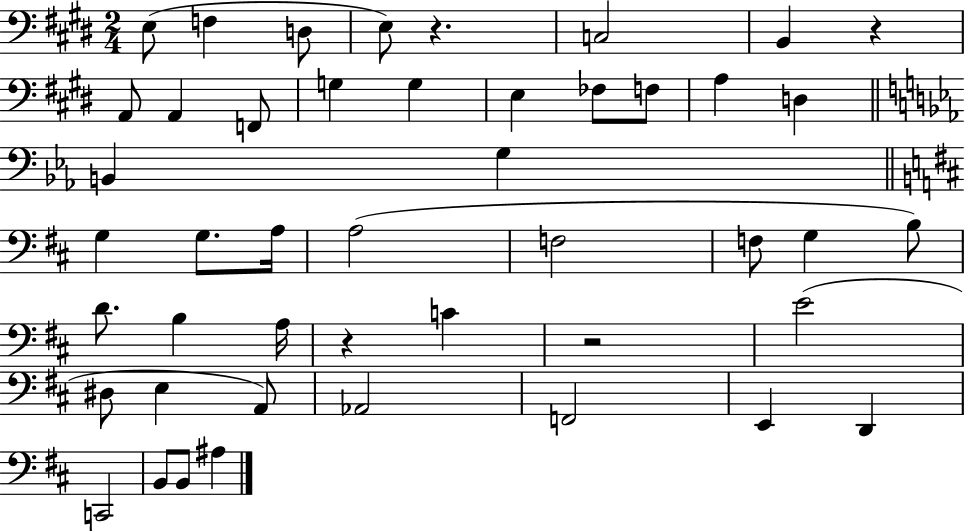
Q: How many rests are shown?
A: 4